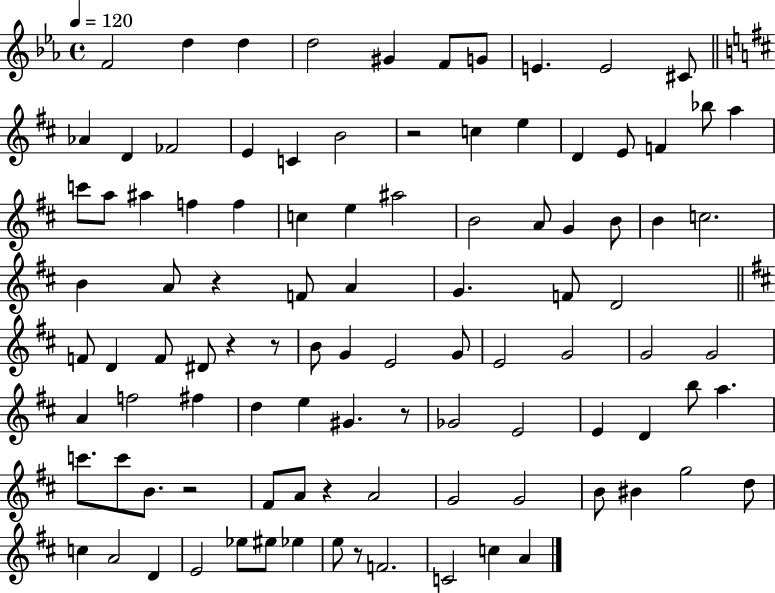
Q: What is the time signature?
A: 4/4